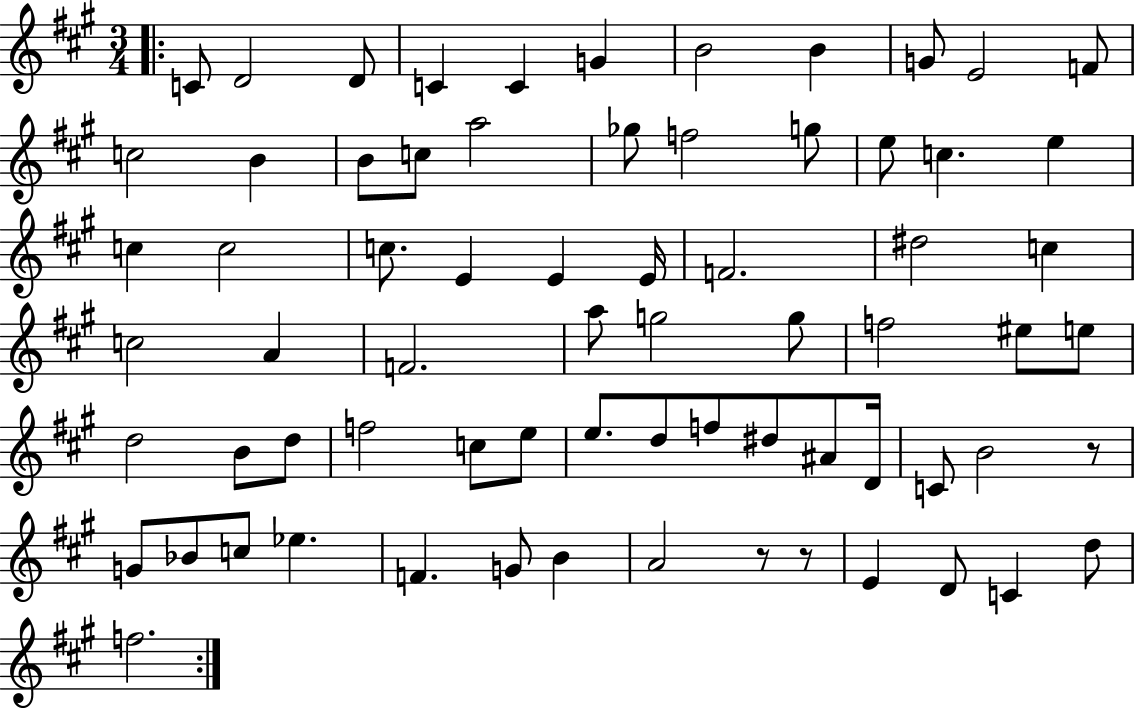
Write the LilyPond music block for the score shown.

{
  \clef treble
  \numericTimeSignature
  \time 3/4
  \key a \major
  \repeat volta 2 { \bar ".|:" c'8 d'2 d'8 | c'4 c'4 g'4 | b'2 b'4 | g'8 e'2 f'8 | \break c''2 b'4 | b'8 c''8 a''2 | ges''8 f''2 g''8 | e''8 c''4. e''4 | \break c''4 c''2 | c''8. e'4 e'4 e'16 | f'2. | dis''2 c''4 | \break c''2 a'4 | f'2. | a''8 g''2 g''8 | f''2 eis''8 e''8 | \break d''2 b'8 d''8 | f''2 c''8 e''8 | e''8. d''8 f''8 dis''8 ais'8 d'16 | c'8 b'2 r8 | \break g'8 bes'8 c''8 ees''4. | f'4. g'8 b'4 | a'2 r8 r8 | e'4 d'8 c'4 d''8 | \break f''2. | }
}